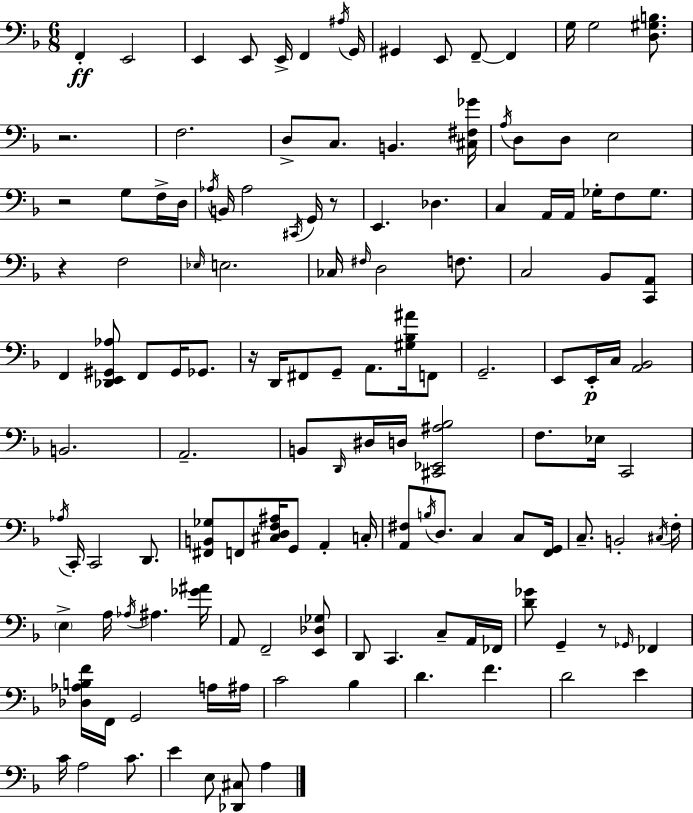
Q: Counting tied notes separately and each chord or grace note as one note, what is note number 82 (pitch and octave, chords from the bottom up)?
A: F2